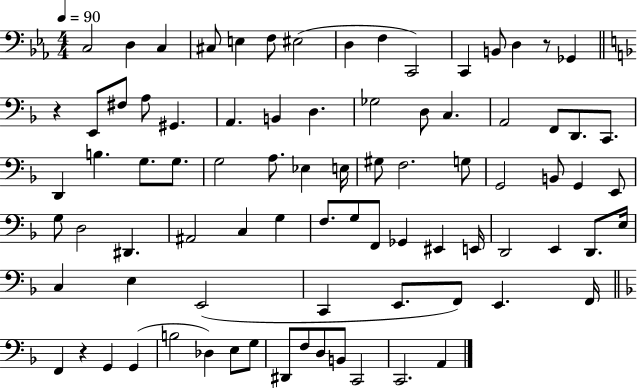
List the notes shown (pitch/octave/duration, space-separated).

C3/h D3/q C3/q C#3/e E3/q F3/e E#3/h D3/q F3/q C2/h C2/q B2/e D3/q R/e Gb2/q R/q E2/e F#3/e A3/e G#2/q. A2/q. B2/q D3/q. Gb3/h D3/e C3/q. A2/h F2/e D2/e. C2/e. D2/q B3/q. G3/e. G3/e. G3/h A3/e. Eb3/q E3/s G#3/e F3/h. G3/e G2/h B2/e G2/q E2/e G3/e D3/h D#2/q. A#2/h C3/q G3/q F3/e. G3/e F2/e Gb2/q E#2/q E2/s D2/h E2/q D2/e. E3/s C3/q E3/q E2/h C2/q E2/e. F2/e E2/q. F2/s F2/q R/q G2/q G2/q B3/h Db3/q E3/e G3/e D#2/e F3/e D3/e B2/e C2/h C2/h. A2/q